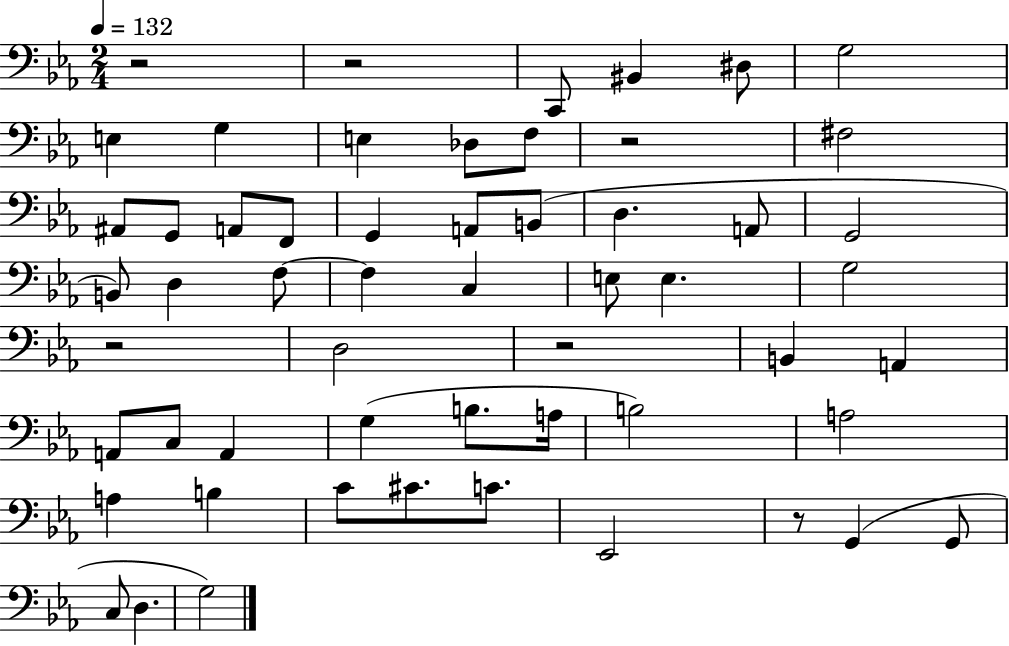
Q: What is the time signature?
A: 2/4